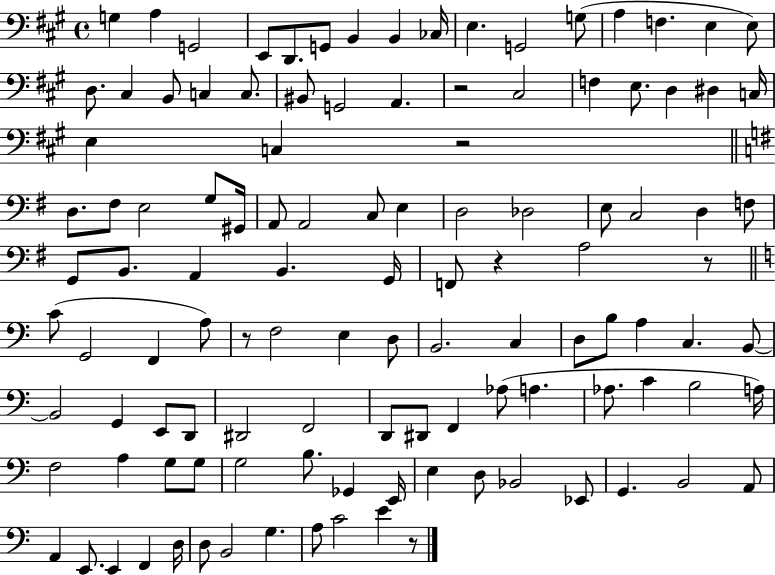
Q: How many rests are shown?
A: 6